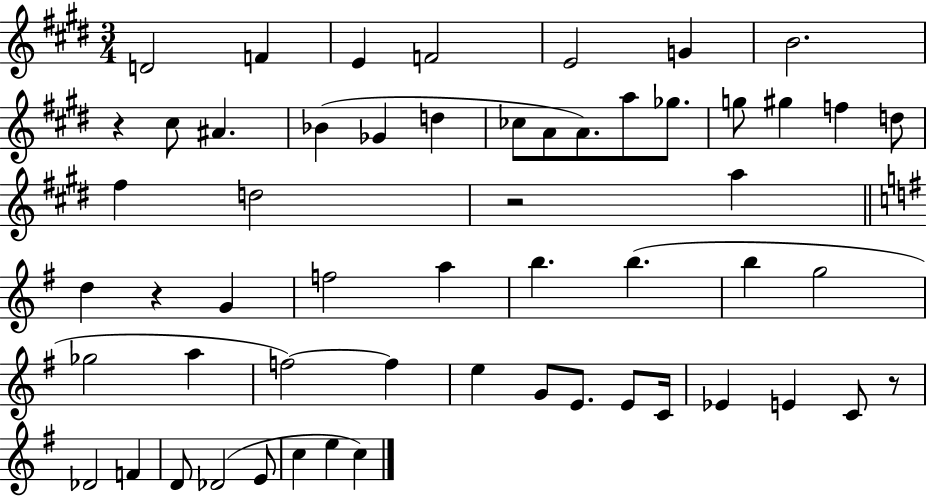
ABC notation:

X:1
T:
M:3/4
L:1/8
K:E
=D4 =F2 | E2 =F4 | E4 =G2 | B6 |
z2 c ^A3 | (_B2 _G2 =d2 | _c A A3/2) a _g3/2 | =g ^g2 =f2 =d |
f2 =d4 | z4 a2 ||
K:Em
d2 z2 G2 | =f4 a2 | b3 (b3 | b2 g4 |
_g4 a2 | =f4-) =f2 | e2 G E3/2 E C/2 | _E2 =E2 C z |
_D4 =F2 | D (_D4 E | c2 e2 c2) |]